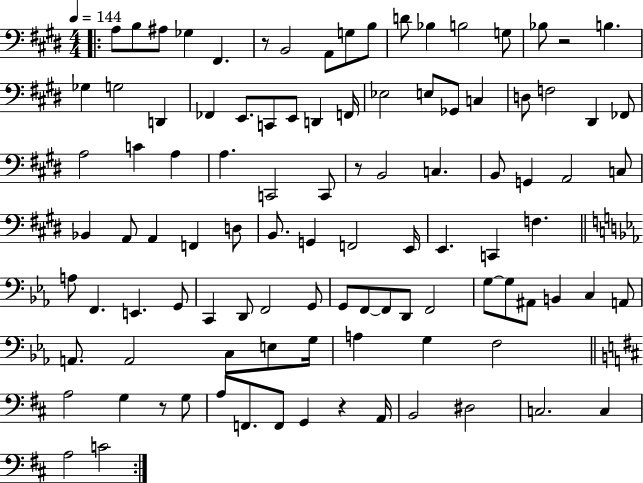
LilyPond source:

{
  \clef bass
  \numericTimeSignature
  \time 4/4
  \key e \major
  \tempo 4 = 144
  \repeat volta 2 { \bar ".|:" a8 b8 ais8 ges4 fis,4. | r8 b,2 a,8 g8 b8 | d'8 bes4 b2 g8 | bes8 r2 b4. | \break ges4 g2 d,4 | fes,4 e,8. c,8 e,8 d,4 f,16 | ees2 e8 ges,8 c4 | d8 f2 dis,4 fes,8 | \break a2 c'4 a4 | a4. c,2 c,8 | r8 b,2 c4. | b,8 g,4 a,2 c8 | \break bes,4 a,8 a,4 f,4 d8 | b,8. g,4 f,2 e,16 | e,4. c,4 f4. | \bar "||" \break \key ees \major a8 f,4. e,4. g,8 | c,4 d,8 f,2 g,8 | g,8 f,8~ f,8 d,8 f,2 | g8~ g8 ais,8 b,4 c4 a,8 | \break a,8. a,2 c8 e8 g16 | a4 g4 f2 | \bar "||" \break \key d \major a2 g4 r8 g8 | a8 f,8. f,8 g,4 r4 a,16 | b,2 dis2 | c2. c4 | \break a2 c'2 | }
}